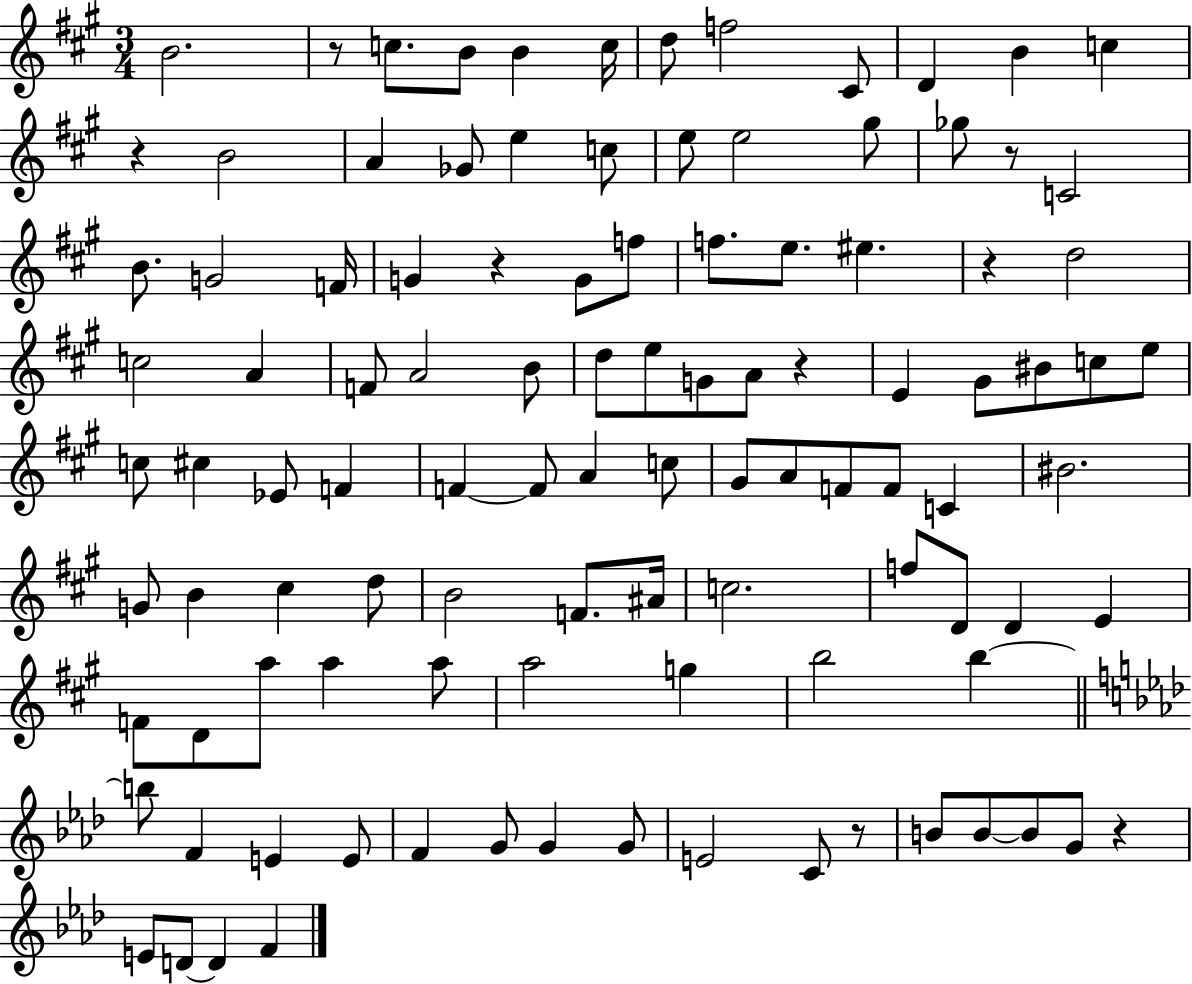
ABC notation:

X:1
T:
M:3/4
L:1/8
K:A
B6 | z =c3/2 B B2 =c/2 | d =f4 C | D2 B2 =c2 |
z2 B4 | A2 _G e2 =c | e e4 g | _g z =C4 |
B3/2 =G4 =F/2 | =G2 z2 =G =f | =f3/2 e3/2 ^e3 | z2 d4 |
=c4 A2 | =F A4 B | d e =G A z2 | E2 G ^B =c e |
=c ^c2 _E =F2 | =F2- =F A2 =c | G A =F =F =C2 | ^B6 |
=G B2 c2 d | B4 =F3/2 ^A/2 | =c6 | =f D D2 E2 |
=F D a a2 a | a4 =g2 | b4 b2- ||
K:Ab
=b F2 =E2 =E | F2 G G2 G | =E4 C z | =B =B- =B G z2 |
=E =D- =D2 F2 |]